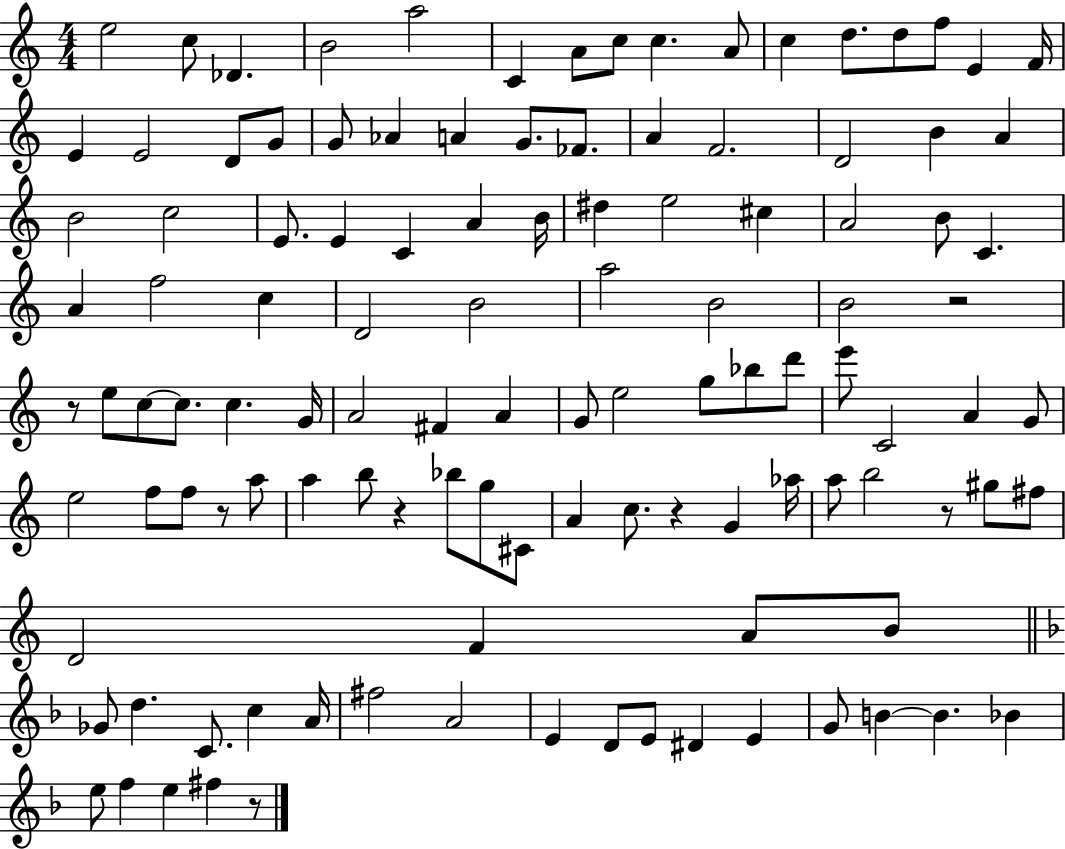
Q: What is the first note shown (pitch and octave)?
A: E5